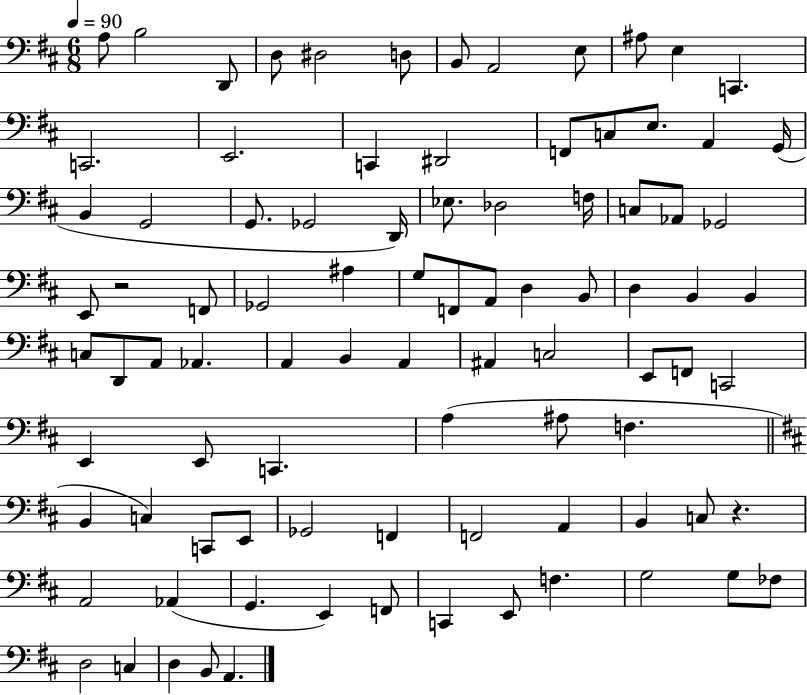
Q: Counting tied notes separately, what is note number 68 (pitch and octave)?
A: F2